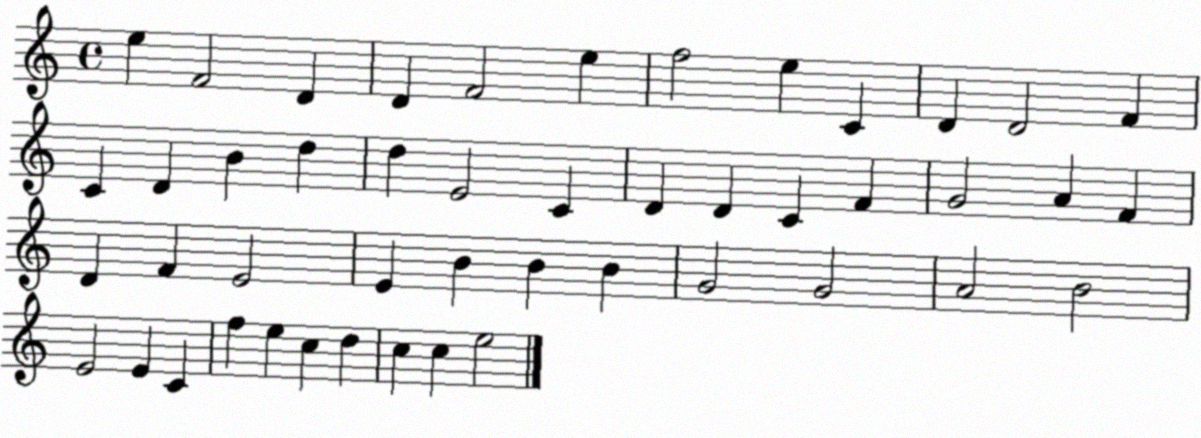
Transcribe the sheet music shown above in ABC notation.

X:1
T:
M:C
L:1/8
K:C
e2 F4 D2 | D2 F4 e2 | f4 e2 C2 | D2 D4 F2 |
C2 D2 B2 d2 | d2 E4 C2 | D2 D2 C2 F2 | G4 A2 F2 |
D2 F2 E4 | E2 B2 B2 B2 | G4 G4 | A4 B4 |
E4 E2 C2 | f2 e2 c2 d2 | c2 c2 e4 |]